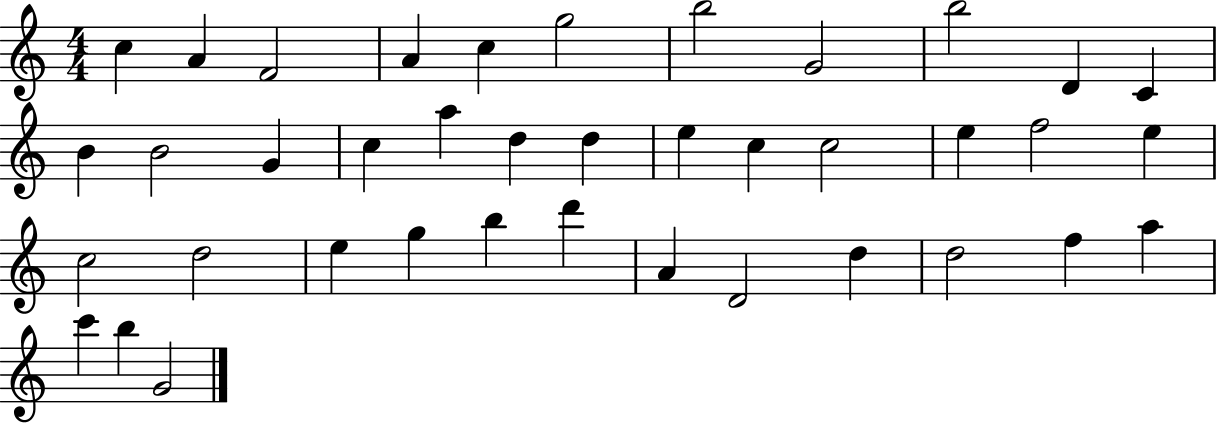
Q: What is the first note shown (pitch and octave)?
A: C5